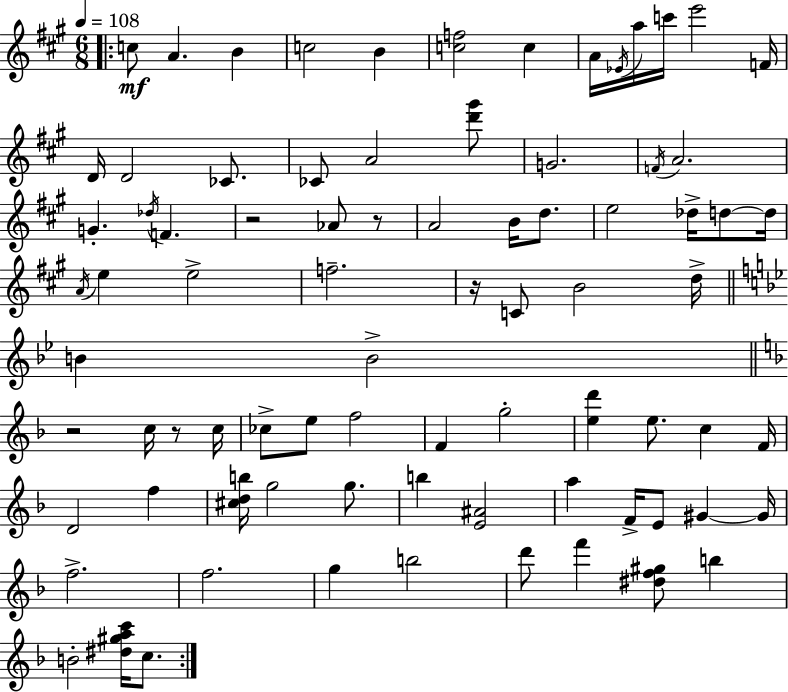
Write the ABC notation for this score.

X:1
T:
M:6/8
L:1/8
Q:1/4=108
K:A
|: !mf!=c A3 B2 | =c4 B2 | [=c=f]4 =c2 | A/2 {/_E/2} a/2 =c'/2 =e'4 =F/2 |
D/2 D4 _C3/2 | _C A4 [d'g'] | =G6 | {/=F/2} A6 |
.=G3 {/_d/2} =F3 | z4 _A z | A4 B/2 d3/2 | e4 !accent!_d/2 =d- =d/2 |
{/A/2} e2 !accent!e4 | !tenuto!=f6 | z/2 =C B4 !accent!d/2 ||
K:Bb
=B2 !accent!=B4 ||
K:Dm
z4 c/2 z c/2 | !accent!_c e f4 | F2 .g4 | [ed']2 e3/2 c2 F/2 |
D4 f2 | [^cd=b]/2 g4 g3/2 | =b2 [E^A]4 | a2 !accent!F/2 E ^G2- ^G/2 |
!accent!f6 | f6 | g2 =b4 | d' f'2 [^df^g] =b2 |
.=B4 [^d^gac']/2 c3/2 :|